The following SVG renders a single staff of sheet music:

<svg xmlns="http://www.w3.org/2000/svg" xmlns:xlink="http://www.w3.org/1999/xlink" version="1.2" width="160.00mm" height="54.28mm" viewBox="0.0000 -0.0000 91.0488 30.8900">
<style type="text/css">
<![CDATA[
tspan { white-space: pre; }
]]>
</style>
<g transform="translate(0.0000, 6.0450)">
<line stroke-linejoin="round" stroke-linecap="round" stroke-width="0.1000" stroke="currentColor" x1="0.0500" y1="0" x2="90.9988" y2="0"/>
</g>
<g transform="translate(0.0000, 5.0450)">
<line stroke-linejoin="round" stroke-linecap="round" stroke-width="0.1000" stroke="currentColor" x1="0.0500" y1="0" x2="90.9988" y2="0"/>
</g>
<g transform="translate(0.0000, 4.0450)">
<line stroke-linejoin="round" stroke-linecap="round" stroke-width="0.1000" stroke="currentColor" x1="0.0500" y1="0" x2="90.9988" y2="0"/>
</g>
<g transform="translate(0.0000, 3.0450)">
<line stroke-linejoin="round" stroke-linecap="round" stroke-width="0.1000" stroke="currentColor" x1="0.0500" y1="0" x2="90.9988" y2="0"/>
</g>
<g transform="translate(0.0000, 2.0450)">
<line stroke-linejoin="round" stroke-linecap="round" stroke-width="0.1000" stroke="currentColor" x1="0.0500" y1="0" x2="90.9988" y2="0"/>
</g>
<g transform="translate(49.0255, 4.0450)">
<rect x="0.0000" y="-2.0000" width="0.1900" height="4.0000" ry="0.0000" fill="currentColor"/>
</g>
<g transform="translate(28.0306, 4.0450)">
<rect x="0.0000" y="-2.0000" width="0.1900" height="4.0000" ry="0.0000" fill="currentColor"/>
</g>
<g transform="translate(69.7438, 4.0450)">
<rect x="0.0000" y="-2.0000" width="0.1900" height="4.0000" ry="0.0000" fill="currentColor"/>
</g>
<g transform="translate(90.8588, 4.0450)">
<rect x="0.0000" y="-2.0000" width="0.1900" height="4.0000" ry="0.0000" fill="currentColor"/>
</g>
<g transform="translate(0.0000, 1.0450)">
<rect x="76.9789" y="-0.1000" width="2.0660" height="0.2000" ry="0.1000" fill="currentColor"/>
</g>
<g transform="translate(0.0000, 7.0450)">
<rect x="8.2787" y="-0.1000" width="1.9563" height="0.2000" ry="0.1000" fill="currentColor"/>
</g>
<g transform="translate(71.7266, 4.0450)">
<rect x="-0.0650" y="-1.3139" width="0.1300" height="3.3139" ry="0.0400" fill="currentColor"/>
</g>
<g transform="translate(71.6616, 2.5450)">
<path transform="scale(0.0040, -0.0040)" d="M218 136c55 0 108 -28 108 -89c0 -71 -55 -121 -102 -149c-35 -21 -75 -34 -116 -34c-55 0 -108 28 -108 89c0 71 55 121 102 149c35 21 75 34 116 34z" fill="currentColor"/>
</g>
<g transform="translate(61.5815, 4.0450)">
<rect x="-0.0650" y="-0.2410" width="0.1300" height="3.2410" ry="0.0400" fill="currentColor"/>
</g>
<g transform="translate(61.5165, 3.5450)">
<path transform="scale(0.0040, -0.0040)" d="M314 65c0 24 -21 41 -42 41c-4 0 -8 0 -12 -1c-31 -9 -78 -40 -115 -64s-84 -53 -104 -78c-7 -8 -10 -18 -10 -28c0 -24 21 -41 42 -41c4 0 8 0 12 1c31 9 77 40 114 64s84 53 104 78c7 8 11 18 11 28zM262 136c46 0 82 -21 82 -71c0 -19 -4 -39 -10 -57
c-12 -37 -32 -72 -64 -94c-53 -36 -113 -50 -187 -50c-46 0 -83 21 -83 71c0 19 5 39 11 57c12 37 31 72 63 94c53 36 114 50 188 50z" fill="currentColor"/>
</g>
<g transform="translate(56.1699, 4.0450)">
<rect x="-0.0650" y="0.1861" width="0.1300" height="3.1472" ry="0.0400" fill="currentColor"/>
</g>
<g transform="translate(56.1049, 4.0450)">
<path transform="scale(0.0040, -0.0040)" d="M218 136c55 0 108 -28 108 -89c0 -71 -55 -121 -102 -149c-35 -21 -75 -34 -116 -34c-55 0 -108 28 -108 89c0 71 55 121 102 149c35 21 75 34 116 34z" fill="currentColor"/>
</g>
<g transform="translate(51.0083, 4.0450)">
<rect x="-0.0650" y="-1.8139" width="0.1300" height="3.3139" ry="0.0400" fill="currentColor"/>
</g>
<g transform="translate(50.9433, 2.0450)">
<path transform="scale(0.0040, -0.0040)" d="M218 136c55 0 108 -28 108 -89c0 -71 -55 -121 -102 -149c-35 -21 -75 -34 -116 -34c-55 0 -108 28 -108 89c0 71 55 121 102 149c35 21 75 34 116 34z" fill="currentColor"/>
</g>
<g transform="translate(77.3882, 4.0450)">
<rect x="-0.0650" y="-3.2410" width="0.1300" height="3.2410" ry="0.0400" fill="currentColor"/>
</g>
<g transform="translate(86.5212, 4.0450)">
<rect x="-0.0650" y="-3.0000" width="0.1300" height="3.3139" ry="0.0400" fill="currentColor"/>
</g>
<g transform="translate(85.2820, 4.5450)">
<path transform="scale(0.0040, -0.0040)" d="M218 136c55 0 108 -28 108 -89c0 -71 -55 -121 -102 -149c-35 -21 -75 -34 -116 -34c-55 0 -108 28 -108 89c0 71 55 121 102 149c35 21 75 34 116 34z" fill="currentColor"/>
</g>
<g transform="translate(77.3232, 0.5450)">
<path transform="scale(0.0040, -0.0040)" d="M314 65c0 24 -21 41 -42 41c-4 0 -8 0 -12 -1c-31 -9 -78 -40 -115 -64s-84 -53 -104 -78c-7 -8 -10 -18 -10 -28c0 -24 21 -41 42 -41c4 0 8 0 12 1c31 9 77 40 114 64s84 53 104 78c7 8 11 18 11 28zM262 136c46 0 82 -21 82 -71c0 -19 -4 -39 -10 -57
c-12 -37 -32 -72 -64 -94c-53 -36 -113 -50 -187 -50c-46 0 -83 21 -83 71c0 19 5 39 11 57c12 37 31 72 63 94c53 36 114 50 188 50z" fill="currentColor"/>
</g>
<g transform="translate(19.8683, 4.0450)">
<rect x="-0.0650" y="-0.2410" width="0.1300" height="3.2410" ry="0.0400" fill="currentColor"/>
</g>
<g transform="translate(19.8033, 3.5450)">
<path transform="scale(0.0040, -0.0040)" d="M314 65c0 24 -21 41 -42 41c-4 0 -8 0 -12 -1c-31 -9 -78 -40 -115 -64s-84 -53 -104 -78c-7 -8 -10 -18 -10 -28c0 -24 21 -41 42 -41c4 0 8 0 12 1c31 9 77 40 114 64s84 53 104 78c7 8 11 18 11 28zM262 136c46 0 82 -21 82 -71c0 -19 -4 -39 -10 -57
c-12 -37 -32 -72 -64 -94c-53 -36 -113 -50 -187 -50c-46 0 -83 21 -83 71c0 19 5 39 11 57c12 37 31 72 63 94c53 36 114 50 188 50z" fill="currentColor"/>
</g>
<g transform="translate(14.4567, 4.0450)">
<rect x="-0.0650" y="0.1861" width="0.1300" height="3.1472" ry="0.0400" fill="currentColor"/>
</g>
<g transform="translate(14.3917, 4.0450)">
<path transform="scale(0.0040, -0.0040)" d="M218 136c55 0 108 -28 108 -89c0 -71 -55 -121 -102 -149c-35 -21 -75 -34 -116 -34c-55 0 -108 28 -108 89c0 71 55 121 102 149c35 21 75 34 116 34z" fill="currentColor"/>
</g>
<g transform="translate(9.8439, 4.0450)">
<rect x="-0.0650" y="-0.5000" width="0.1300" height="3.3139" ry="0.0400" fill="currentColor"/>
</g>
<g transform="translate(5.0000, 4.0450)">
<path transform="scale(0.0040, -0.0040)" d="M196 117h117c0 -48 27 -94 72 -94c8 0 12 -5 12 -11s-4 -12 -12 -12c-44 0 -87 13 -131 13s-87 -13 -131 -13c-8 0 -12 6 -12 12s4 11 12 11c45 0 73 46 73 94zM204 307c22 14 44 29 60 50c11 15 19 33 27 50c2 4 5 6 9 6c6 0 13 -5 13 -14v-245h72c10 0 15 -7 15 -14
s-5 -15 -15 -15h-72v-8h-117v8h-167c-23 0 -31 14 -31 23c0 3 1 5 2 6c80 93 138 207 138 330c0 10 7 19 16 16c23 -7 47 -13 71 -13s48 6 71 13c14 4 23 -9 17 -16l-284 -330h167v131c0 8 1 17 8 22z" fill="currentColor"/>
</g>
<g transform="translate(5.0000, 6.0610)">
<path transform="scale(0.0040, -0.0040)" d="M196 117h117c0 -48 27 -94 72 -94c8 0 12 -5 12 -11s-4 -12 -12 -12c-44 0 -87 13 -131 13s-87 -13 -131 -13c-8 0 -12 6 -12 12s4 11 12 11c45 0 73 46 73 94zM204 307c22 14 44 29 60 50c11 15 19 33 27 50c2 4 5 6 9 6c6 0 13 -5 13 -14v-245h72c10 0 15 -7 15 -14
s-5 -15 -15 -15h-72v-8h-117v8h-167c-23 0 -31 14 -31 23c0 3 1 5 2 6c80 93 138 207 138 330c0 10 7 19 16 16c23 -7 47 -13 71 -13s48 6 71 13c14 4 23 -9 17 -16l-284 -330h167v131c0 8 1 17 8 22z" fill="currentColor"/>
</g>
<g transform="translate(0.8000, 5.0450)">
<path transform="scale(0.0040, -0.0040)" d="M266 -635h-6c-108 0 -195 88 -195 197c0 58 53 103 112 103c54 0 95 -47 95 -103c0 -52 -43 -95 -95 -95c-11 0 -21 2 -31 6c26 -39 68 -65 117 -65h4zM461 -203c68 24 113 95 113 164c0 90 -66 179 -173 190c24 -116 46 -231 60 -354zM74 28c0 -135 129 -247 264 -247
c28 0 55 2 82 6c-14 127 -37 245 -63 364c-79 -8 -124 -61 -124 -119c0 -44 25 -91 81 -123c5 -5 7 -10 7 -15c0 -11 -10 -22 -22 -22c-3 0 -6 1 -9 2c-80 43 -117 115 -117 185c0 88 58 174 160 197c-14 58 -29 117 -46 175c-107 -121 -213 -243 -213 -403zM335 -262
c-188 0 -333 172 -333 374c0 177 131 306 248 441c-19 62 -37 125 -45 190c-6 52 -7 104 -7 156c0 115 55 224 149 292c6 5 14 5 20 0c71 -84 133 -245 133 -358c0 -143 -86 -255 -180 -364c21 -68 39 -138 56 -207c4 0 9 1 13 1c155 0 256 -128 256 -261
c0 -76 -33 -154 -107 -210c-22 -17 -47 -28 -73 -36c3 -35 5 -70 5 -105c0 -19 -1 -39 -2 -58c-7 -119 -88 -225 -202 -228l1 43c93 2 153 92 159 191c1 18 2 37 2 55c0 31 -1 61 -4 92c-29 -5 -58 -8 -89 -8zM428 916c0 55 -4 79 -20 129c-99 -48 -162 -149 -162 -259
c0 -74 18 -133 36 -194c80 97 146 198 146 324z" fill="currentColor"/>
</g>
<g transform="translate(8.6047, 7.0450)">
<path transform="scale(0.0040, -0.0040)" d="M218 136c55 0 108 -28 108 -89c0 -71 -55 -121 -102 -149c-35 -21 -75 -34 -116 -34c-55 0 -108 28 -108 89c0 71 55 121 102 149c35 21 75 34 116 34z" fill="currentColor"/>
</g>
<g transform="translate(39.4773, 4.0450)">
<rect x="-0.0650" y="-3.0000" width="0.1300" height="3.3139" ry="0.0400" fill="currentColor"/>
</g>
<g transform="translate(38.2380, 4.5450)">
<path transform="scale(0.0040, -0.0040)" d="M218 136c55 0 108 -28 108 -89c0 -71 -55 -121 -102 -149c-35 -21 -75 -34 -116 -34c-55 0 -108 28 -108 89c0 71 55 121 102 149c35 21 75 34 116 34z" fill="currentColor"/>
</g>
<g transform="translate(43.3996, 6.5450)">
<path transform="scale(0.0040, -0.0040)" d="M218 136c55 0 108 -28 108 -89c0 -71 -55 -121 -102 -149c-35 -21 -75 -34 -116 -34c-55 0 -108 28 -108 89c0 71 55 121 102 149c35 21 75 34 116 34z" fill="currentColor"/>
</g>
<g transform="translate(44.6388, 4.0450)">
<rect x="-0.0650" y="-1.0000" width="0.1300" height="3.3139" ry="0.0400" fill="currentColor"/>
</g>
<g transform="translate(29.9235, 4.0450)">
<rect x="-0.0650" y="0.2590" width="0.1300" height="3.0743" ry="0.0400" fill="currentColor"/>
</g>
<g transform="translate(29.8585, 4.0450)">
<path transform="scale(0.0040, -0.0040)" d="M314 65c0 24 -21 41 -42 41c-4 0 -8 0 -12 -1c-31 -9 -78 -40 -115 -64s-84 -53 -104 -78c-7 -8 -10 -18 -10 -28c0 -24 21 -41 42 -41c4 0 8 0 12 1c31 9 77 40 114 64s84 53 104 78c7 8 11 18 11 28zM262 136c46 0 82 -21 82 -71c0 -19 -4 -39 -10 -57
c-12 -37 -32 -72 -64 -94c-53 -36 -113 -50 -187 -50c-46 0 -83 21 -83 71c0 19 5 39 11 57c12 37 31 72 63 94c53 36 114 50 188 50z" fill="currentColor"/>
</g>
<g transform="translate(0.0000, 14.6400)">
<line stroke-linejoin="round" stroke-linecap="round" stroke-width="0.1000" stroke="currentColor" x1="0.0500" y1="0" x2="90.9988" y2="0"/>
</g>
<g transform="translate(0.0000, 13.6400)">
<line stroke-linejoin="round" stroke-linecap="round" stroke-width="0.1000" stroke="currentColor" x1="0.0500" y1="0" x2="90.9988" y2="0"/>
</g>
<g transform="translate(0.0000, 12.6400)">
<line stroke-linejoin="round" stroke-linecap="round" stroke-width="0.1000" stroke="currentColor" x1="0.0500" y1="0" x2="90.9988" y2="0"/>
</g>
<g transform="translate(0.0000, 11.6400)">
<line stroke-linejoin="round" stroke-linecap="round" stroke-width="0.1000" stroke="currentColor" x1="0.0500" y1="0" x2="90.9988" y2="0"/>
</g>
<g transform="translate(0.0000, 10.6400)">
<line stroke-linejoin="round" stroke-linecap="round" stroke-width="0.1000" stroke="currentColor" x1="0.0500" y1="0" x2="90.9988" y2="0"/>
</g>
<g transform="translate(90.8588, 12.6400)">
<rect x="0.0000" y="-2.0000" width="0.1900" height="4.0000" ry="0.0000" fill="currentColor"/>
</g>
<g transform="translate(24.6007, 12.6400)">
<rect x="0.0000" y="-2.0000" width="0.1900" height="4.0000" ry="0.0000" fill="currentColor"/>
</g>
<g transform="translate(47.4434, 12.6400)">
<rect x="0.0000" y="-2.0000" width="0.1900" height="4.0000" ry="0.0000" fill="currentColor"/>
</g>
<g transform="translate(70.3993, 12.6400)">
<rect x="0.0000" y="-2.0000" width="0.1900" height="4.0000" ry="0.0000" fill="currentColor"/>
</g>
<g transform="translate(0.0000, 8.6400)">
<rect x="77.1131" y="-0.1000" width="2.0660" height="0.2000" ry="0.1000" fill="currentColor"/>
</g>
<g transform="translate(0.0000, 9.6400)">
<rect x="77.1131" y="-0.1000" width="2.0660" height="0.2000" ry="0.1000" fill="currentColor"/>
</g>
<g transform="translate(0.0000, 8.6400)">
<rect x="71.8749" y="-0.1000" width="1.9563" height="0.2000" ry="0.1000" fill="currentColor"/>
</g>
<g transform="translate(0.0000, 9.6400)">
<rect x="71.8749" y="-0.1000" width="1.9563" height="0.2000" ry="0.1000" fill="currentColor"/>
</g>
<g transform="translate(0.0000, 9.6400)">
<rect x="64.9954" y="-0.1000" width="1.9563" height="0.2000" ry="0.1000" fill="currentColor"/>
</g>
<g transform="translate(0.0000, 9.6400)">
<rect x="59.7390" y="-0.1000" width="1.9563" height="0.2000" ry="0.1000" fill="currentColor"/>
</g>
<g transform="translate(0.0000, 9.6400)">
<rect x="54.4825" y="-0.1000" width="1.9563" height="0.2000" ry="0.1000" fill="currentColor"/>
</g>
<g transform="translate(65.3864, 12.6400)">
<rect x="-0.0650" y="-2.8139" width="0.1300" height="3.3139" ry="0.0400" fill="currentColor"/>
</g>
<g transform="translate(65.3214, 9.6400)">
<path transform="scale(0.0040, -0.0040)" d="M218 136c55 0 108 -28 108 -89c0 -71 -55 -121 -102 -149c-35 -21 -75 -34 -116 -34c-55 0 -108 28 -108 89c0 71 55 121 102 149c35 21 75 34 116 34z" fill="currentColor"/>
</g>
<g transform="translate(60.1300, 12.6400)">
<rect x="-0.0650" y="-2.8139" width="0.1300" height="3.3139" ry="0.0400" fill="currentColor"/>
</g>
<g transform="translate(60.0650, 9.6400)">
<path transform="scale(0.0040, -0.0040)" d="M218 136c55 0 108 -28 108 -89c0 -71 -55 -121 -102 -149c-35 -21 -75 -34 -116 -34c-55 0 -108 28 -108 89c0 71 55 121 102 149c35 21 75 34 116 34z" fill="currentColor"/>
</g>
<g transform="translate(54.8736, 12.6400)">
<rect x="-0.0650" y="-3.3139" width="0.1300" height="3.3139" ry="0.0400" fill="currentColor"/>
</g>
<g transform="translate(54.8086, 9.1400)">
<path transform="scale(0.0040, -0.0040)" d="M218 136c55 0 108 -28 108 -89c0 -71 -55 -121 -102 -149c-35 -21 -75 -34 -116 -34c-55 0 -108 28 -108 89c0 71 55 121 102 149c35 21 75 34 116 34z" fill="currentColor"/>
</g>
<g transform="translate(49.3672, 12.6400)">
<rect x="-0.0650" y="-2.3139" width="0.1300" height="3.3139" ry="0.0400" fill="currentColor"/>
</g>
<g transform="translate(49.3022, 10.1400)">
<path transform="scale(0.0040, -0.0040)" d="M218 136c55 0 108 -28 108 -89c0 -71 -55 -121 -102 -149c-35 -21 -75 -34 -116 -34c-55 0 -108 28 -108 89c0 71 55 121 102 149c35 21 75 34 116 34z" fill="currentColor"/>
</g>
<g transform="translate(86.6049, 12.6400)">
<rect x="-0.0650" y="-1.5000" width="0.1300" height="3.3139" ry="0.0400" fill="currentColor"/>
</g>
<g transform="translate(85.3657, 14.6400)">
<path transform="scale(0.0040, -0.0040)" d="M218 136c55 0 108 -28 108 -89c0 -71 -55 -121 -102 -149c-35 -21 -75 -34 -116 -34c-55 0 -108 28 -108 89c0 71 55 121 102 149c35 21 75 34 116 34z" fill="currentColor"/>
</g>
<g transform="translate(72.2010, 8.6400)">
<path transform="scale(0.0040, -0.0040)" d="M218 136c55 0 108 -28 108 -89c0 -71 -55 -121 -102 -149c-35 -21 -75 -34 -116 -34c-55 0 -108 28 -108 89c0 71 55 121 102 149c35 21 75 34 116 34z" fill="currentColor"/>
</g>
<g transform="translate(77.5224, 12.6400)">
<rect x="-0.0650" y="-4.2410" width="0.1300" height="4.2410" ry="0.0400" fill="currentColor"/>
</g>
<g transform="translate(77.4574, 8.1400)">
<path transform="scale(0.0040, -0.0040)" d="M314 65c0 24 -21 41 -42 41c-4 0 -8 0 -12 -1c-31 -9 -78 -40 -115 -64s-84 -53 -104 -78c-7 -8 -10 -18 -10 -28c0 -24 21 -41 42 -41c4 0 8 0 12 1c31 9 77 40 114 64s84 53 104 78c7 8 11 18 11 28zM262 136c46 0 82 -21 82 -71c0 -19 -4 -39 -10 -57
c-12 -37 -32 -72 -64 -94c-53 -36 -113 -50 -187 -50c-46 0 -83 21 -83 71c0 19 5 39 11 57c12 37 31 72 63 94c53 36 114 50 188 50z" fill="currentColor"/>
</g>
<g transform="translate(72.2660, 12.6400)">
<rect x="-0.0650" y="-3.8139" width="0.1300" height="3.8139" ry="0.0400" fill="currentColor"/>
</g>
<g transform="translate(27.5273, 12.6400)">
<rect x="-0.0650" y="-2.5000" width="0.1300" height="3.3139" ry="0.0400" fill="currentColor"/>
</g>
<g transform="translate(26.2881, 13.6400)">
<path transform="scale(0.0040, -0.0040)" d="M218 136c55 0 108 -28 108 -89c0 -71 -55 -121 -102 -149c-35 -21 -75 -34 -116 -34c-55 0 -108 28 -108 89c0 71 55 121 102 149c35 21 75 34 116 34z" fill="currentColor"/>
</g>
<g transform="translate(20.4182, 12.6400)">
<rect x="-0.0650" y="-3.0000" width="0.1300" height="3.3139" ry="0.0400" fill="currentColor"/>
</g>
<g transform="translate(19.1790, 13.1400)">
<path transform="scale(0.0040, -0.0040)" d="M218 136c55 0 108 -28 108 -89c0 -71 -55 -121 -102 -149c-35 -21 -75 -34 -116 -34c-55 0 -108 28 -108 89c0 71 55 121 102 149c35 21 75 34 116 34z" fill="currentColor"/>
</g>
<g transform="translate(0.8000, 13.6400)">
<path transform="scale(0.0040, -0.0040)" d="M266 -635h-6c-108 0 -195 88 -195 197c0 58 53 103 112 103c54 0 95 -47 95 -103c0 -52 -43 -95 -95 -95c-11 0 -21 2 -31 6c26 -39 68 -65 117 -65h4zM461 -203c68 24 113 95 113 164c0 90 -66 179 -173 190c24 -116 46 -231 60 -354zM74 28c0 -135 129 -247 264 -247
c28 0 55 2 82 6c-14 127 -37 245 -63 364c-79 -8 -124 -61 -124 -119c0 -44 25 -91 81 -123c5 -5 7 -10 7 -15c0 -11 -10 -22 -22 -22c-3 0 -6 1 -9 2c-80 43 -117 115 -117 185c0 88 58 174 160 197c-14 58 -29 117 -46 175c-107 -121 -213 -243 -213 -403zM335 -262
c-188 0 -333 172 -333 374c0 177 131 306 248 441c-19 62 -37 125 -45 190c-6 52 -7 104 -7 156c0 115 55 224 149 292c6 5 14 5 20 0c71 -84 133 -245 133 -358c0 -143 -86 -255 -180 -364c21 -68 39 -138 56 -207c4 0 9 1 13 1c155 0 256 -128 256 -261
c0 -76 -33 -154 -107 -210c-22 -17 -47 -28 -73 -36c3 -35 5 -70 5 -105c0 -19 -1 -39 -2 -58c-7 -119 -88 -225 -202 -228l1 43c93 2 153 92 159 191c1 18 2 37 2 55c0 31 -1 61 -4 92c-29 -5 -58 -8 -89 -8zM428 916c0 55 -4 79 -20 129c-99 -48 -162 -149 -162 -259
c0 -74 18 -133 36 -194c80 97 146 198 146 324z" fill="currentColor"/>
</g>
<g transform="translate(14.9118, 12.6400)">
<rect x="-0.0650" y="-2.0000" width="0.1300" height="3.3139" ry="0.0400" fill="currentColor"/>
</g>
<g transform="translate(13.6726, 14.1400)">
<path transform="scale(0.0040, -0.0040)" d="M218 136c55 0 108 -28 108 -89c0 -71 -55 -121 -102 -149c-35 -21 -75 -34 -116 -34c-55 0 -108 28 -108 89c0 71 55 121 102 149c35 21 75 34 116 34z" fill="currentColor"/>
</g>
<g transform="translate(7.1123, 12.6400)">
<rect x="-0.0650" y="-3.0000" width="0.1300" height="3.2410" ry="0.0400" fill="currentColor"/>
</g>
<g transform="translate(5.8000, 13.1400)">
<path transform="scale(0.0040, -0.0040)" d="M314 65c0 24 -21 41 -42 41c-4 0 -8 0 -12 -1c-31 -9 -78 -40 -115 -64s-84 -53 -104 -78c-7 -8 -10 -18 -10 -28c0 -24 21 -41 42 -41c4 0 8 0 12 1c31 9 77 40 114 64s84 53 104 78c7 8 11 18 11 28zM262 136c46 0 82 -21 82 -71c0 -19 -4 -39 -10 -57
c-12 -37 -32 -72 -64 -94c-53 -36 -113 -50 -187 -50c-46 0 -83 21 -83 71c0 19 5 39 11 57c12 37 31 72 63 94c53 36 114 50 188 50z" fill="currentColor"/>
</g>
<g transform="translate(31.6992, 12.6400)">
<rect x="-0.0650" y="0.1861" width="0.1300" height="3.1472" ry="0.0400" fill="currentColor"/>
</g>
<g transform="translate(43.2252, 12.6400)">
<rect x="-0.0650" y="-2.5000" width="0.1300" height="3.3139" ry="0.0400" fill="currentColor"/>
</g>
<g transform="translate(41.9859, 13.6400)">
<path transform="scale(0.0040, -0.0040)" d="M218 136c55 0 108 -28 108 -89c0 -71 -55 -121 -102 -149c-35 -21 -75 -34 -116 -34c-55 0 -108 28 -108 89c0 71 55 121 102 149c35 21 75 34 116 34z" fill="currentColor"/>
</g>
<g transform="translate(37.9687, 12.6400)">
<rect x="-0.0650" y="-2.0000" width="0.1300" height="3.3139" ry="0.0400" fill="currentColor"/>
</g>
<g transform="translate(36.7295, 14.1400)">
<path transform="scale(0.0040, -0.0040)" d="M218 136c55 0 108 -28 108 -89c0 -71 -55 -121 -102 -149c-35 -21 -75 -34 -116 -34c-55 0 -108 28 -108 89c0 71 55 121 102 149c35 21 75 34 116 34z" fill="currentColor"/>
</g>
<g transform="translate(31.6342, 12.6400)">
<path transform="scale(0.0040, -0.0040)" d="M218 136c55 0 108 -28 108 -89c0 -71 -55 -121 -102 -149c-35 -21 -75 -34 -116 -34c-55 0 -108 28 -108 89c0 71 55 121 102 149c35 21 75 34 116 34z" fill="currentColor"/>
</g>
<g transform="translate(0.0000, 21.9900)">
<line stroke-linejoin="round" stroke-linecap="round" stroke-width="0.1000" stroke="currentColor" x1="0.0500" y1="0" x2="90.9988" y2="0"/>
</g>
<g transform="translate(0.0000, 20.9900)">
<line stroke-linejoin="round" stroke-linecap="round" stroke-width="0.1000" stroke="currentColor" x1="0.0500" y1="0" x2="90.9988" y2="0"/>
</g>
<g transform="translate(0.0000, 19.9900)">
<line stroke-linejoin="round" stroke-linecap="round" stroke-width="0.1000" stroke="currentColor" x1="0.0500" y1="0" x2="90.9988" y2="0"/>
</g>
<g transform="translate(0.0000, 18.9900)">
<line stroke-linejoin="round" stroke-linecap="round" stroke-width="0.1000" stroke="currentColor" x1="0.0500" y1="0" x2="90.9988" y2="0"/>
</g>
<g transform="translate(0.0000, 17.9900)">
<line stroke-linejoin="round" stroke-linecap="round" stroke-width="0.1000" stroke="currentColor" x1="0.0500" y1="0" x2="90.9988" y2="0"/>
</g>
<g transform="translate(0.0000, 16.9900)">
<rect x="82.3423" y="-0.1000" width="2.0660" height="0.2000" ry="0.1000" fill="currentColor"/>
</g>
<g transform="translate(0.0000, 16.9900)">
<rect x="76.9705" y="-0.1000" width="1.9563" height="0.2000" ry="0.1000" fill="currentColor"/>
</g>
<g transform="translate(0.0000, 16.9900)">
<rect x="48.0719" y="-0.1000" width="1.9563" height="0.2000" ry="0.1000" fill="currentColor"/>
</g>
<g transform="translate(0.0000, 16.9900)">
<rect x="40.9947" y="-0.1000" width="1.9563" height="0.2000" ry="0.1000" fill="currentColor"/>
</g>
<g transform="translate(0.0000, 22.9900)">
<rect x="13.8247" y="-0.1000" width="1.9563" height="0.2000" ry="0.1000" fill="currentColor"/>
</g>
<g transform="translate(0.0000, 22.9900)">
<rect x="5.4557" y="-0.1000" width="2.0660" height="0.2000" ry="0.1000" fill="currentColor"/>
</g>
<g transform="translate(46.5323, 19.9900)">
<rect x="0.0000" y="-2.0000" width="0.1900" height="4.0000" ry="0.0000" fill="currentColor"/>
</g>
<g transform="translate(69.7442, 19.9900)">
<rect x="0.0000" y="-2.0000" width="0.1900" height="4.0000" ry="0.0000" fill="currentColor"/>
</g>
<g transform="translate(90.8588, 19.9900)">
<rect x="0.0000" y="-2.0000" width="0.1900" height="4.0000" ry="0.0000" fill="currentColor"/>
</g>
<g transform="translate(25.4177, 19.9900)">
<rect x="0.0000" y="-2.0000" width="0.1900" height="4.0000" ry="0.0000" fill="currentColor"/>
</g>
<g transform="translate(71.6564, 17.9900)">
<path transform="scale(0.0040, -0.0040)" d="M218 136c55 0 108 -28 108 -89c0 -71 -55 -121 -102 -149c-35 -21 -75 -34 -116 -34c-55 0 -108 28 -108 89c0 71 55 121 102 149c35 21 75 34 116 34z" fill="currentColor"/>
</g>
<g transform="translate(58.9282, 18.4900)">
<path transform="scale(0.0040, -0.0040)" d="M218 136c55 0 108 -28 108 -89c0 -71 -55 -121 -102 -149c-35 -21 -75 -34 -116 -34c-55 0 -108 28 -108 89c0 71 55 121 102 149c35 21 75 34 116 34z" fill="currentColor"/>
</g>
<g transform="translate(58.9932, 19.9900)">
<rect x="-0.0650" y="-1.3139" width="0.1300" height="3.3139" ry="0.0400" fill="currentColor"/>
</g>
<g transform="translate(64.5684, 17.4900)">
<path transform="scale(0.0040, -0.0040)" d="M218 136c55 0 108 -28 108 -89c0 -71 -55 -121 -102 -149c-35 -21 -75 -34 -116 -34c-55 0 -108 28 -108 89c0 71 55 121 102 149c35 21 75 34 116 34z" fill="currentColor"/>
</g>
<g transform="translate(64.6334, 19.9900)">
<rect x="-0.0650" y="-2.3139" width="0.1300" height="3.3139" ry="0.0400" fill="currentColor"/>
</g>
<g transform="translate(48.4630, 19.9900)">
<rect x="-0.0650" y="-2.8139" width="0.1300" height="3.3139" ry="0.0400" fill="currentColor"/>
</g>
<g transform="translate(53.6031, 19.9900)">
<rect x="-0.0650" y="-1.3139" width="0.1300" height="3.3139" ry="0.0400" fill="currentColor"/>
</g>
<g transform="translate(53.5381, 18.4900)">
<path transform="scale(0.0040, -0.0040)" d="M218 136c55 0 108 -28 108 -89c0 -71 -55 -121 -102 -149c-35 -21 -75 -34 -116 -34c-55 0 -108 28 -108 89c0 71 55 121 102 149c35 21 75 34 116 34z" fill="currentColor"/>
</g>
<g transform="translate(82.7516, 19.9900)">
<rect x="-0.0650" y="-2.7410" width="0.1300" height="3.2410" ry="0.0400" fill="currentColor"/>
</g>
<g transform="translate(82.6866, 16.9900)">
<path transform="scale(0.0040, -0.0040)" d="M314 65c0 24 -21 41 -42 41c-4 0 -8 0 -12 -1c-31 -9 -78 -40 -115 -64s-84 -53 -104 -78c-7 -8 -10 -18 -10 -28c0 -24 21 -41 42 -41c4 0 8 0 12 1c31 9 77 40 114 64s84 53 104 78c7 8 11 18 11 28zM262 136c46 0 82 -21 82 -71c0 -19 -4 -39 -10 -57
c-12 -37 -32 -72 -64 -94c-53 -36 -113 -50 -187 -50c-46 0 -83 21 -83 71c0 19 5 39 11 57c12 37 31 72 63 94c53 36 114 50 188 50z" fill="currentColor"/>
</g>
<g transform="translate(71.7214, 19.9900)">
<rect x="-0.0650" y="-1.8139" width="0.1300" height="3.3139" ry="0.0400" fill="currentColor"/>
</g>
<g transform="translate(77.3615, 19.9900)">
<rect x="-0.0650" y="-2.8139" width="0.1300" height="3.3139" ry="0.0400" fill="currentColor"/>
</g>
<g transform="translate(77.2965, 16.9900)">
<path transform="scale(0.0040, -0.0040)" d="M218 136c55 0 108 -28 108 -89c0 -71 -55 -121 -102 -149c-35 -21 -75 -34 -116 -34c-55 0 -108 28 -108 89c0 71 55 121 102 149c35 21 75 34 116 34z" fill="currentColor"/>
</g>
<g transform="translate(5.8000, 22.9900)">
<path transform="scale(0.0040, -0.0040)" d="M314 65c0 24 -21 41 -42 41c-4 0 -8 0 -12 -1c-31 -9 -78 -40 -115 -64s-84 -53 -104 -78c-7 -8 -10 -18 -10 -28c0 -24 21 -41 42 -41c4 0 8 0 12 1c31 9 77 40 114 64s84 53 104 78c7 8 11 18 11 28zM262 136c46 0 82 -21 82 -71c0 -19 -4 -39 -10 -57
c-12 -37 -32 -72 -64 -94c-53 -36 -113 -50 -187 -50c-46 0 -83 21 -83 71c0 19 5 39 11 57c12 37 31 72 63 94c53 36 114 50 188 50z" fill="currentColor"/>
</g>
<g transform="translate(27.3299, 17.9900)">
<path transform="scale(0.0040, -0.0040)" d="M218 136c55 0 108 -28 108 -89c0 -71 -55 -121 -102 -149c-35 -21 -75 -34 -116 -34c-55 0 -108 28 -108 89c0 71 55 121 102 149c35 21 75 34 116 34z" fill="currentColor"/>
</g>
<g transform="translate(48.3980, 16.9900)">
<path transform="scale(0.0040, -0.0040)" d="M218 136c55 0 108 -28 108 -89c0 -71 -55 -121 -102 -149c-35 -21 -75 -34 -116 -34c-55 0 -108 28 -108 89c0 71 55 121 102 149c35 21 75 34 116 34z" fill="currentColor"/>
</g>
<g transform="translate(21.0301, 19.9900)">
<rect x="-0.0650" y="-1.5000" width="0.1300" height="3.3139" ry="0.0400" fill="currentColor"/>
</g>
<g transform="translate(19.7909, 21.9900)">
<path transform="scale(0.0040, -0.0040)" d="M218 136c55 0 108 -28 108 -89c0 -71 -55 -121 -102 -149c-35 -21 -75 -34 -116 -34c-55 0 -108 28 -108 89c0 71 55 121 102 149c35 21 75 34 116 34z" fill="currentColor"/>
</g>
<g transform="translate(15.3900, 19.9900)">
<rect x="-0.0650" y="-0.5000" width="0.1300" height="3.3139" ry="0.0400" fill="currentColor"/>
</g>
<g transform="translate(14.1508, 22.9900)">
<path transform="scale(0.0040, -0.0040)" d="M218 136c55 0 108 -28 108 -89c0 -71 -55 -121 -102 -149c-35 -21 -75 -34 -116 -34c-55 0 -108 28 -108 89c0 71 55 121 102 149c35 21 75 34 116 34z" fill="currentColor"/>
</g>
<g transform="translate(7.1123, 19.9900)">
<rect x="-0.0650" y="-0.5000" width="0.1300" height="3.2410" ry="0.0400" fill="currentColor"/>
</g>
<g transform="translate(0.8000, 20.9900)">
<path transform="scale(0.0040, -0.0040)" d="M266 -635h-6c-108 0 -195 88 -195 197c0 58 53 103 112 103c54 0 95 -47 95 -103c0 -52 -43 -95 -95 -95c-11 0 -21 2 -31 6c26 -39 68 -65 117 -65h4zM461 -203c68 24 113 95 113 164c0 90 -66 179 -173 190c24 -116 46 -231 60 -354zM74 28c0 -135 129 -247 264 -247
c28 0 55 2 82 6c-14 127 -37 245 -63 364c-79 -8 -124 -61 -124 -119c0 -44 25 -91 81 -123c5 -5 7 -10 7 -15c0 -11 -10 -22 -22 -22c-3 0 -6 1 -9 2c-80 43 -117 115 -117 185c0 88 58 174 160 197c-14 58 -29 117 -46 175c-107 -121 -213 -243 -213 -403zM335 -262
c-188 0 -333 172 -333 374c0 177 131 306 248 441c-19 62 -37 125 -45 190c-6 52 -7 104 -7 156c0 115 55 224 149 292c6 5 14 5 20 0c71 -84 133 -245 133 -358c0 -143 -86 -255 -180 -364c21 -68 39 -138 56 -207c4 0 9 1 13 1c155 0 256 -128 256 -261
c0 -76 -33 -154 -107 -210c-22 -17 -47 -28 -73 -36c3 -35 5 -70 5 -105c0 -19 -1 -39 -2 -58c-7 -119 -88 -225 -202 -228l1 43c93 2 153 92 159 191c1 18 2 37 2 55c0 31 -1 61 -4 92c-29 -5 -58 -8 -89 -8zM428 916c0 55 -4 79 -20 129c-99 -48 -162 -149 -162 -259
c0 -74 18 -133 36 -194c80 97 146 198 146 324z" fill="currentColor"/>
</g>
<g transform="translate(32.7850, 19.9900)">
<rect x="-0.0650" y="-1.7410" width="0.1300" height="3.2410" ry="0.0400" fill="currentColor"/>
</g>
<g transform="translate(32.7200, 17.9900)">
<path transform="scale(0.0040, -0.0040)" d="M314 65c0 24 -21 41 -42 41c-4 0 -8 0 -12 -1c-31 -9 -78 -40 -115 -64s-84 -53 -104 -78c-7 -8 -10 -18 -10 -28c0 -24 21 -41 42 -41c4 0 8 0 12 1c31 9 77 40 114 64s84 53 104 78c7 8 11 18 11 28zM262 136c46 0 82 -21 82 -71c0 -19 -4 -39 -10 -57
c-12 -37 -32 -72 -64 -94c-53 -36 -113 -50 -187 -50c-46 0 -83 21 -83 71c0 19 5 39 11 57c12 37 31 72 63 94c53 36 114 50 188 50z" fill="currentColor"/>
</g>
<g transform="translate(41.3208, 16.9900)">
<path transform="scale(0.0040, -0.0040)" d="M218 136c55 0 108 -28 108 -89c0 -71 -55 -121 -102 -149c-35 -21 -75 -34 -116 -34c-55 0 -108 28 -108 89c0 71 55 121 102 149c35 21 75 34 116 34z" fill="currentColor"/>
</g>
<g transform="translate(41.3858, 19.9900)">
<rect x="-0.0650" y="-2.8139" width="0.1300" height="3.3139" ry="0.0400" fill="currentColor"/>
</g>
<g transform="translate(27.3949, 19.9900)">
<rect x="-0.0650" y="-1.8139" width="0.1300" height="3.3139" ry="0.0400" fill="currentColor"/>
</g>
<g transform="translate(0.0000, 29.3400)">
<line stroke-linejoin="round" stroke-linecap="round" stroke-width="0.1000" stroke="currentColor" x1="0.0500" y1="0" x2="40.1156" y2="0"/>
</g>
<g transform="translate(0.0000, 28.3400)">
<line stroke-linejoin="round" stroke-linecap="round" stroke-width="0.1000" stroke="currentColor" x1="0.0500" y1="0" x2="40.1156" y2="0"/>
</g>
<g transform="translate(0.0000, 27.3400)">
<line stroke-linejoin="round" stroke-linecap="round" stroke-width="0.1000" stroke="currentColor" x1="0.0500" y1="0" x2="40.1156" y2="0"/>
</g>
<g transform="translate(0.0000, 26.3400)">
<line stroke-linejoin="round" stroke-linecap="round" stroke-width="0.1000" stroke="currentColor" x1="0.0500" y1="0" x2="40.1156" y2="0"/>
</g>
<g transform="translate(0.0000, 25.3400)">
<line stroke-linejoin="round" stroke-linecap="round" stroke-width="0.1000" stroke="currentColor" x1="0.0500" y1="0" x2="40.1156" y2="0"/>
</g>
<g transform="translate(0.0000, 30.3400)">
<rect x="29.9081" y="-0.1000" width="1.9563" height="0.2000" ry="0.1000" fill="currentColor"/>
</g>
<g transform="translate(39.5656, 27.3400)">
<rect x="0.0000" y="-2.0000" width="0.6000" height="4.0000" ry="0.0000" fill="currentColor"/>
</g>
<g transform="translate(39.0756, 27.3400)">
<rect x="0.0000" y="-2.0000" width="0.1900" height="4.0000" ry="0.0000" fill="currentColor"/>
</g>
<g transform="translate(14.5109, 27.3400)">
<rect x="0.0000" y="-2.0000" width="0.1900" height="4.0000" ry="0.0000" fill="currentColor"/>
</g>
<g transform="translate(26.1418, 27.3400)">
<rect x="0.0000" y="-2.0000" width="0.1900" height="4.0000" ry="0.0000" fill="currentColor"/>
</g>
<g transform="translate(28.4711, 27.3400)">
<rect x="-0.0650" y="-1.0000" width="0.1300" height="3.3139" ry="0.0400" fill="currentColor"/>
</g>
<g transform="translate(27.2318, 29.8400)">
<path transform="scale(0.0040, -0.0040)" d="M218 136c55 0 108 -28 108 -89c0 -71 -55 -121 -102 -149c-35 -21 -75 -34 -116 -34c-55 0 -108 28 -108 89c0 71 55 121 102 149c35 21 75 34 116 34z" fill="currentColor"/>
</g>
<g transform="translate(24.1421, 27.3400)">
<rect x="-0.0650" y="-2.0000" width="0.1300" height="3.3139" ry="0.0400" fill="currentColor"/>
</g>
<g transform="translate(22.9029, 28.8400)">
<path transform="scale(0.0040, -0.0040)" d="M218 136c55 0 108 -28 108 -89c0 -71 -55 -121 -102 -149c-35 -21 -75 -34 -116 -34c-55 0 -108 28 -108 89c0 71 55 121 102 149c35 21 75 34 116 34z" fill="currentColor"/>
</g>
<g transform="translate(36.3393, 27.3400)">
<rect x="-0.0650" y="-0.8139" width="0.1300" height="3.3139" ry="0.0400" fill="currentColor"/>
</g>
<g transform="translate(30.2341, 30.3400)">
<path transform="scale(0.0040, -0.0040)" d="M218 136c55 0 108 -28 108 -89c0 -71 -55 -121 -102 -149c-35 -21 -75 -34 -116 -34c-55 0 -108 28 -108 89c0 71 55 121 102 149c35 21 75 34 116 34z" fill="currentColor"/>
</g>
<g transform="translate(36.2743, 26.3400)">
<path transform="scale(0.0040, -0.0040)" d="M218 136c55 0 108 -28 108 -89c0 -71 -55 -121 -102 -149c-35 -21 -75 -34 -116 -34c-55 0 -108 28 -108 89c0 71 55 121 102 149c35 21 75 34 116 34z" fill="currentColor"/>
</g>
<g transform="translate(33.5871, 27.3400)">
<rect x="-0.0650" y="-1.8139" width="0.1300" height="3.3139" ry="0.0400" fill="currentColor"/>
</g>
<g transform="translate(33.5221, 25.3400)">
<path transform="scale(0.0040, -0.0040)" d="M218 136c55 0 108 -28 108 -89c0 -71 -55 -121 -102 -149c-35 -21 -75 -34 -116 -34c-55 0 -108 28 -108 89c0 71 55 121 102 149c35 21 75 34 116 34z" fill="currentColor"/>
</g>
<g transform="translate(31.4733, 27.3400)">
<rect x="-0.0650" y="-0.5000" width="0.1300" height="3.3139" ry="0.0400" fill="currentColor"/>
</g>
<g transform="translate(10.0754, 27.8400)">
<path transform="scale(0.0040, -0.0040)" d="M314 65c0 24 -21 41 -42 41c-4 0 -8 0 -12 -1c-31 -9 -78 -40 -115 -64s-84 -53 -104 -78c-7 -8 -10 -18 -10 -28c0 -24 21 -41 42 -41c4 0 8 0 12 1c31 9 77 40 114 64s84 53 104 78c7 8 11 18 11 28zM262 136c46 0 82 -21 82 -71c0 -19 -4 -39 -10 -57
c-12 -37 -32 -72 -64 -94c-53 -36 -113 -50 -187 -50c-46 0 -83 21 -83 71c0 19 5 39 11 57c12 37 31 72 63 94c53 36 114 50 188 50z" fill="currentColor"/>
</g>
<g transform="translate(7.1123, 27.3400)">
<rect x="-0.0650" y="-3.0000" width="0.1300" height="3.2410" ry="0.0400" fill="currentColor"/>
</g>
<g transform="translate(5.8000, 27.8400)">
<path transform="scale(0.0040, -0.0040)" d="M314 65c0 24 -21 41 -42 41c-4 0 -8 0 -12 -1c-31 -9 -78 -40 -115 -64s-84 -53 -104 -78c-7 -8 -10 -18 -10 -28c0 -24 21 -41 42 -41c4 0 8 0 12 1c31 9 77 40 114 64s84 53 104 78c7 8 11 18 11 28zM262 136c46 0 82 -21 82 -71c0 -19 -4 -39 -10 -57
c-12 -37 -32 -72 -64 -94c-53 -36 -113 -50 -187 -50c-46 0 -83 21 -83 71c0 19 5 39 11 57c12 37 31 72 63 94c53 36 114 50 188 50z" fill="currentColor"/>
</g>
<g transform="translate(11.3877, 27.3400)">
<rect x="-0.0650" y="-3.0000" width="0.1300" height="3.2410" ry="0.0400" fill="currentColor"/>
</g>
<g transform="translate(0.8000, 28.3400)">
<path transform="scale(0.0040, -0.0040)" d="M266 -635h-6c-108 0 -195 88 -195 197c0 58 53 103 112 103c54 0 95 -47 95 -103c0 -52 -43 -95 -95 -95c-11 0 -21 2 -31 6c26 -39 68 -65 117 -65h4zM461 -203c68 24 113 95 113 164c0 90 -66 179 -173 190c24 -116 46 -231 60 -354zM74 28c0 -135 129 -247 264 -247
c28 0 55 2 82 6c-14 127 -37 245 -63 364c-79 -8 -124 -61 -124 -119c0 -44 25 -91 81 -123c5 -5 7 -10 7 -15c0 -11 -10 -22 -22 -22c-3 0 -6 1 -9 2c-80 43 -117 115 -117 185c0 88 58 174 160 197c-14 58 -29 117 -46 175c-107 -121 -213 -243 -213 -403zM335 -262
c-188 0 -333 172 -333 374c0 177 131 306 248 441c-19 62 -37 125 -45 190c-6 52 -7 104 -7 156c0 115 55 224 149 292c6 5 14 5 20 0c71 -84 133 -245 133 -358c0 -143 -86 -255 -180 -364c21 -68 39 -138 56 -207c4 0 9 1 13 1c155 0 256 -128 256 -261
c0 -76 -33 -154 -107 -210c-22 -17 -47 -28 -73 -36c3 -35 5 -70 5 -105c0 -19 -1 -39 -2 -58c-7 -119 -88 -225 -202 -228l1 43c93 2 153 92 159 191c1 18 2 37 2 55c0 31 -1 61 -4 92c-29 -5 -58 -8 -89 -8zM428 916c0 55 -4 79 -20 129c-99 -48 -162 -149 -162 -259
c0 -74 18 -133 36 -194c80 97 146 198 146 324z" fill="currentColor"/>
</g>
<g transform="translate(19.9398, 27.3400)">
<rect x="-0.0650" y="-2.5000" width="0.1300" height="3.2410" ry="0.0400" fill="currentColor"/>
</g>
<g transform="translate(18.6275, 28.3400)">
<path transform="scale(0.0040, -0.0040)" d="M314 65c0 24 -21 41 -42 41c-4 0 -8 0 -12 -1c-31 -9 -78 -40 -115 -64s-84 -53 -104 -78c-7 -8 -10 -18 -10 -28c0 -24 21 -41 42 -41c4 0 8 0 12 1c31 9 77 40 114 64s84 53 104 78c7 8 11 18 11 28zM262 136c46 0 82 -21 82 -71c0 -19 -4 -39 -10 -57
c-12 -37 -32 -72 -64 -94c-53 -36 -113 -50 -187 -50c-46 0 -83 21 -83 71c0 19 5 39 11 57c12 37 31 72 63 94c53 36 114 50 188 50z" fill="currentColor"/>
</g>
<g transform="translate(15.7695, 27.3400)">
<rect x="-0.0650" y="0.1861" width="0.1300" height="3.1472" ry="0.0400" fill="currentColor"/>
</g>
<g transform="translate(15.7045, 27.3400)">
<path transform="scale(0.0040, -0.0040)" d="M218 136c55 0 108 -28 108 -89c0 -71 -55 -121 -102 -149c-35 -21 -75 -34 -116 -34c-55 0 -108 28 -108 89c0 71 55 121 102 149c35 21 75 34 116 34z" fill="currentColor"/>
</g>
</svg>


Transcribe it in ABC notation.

X:1
T:
M:4/4
L:1/8
K:C
C2 B2 c4 | B4 A2 D2 | f2 B2 c4 | e2 b4 A2 |
A4 F2 A2 | G2 B2 F2 G2 | g2 b2 a2 a2 | c'2 d'4 E2 |
C4 C2 E2 | f2 f4 a2 | a2 e2 e2 g2 | f2 a2 a4 |
A4 A4 | B2 G4 F2 | D2 C2 f2 d2 |]